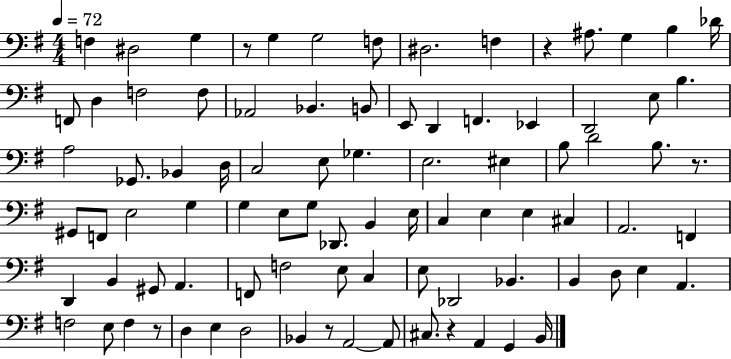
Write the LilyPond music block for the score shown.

{
  \clef bass
  \numericTimeSignature
  \time 4/4
  \key g \major
  \tempo 4 = 72
  f4 dis2 g4 | r8 g4 g2 f8 | dis2. f4 | r4 ais8. g4 b4 des'16 | \break f,8 d4 f2 f8 | aes,2 bes,4. b,8 | e,8 d,4 f,4. ees,4 | d,2 e8 b4. | \break a2 ges,8. bes,4 d16 | c2 e8 ges4. | e2. eis4 | b8 d'2 b8. r8. | \break gis,8 f,8 e2 g4 | g4 e8 g8 des,8. b,4 e16 | c4 e4 e4 cis4 | a,2. f,4 | \break d,4 b,4 gis,8 a,4. | f,8 f2 e8 c4 | e8 des,2 bes,4. | b,4 d8 e4 a,4. | \break f2 e8 f4 r8 | d4 e4 d2 | bes,4 r8 a,2~ a,8 | cis8. r4 a,4 g,4 b,16 | \break \bar "|."
}